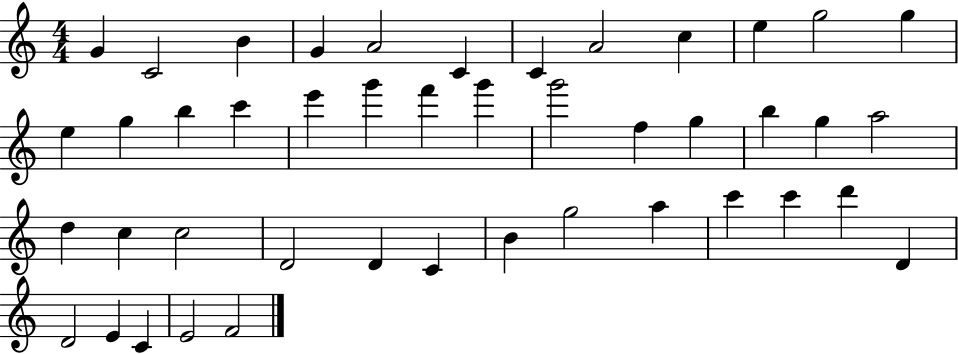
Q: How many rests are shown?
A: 0